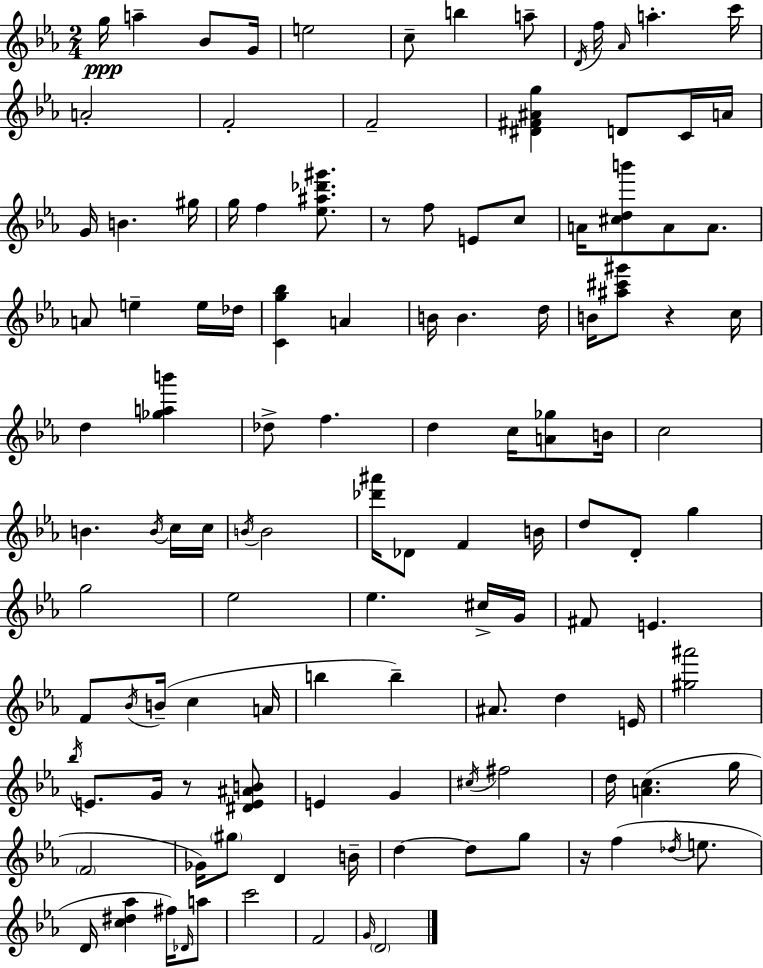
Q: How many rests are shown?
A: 4